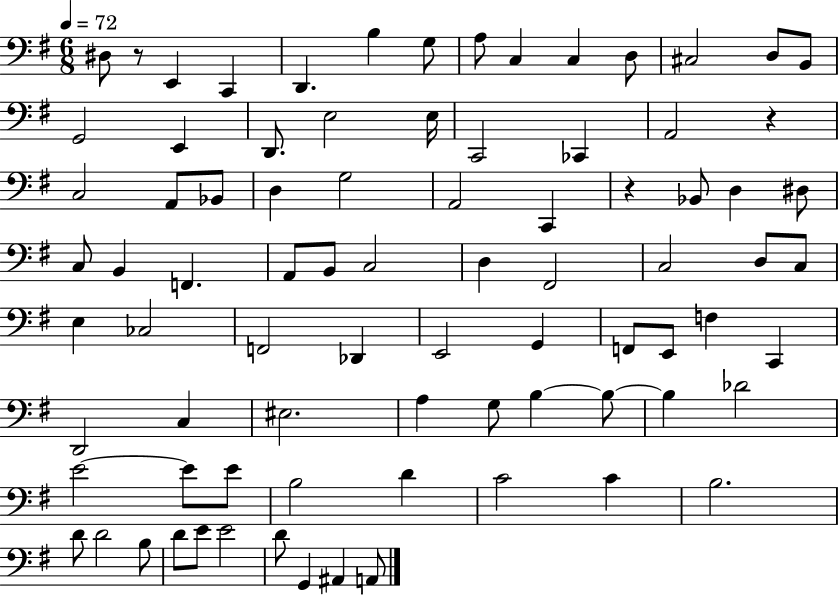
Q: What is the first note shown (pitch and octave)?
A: D#3